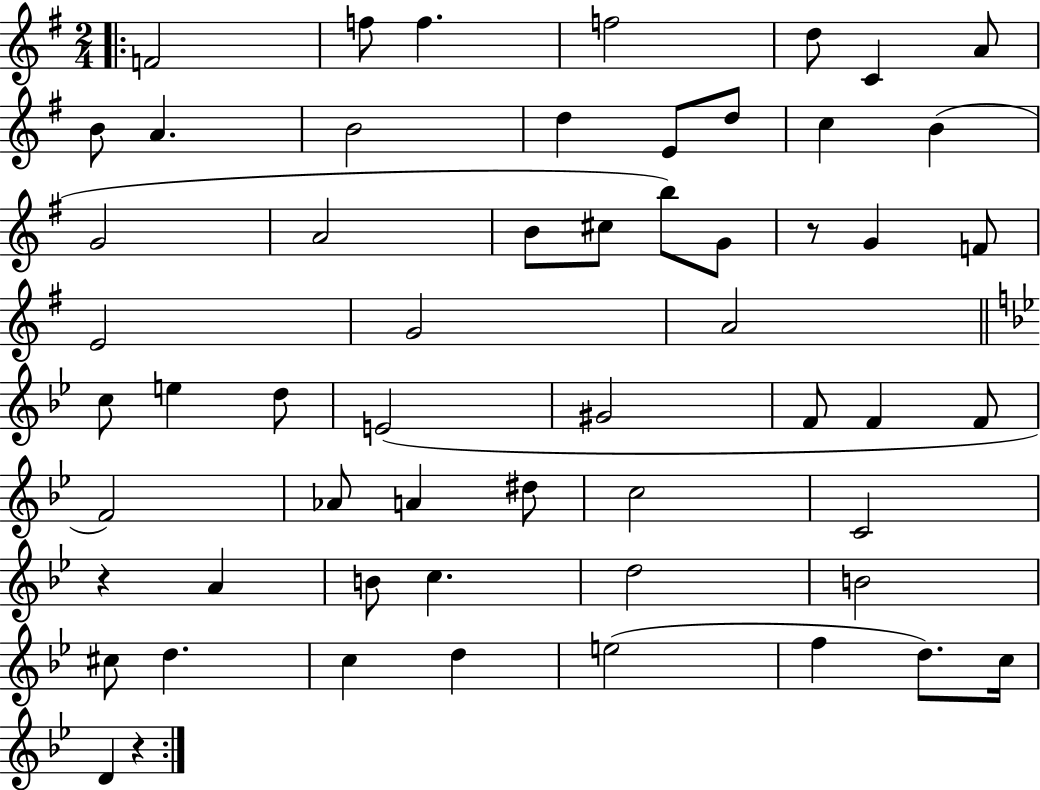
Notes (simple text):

F4/h F5/e F5/q. F5/h D5/e C4/q A4/e B4/e A4/q. B4/h D5/q E4/e D5/e C5/q B4/q G4/h A4/h B4/e C#5/e B5/e G4/e R/e G4/q F4/e E4/h G4/h A4/h C5/e E5/q D5/e E4/h G#4/h F4/e F4/q F4/e F4/h Ab4/e A4/q D#5/e C5/h C4/h R/q A4/q B4/e C5/q. D5/h B4/h C#5/e D5/q. C5/q D5/q E5/h F5/q D5/e. C5/s D4/q R/q